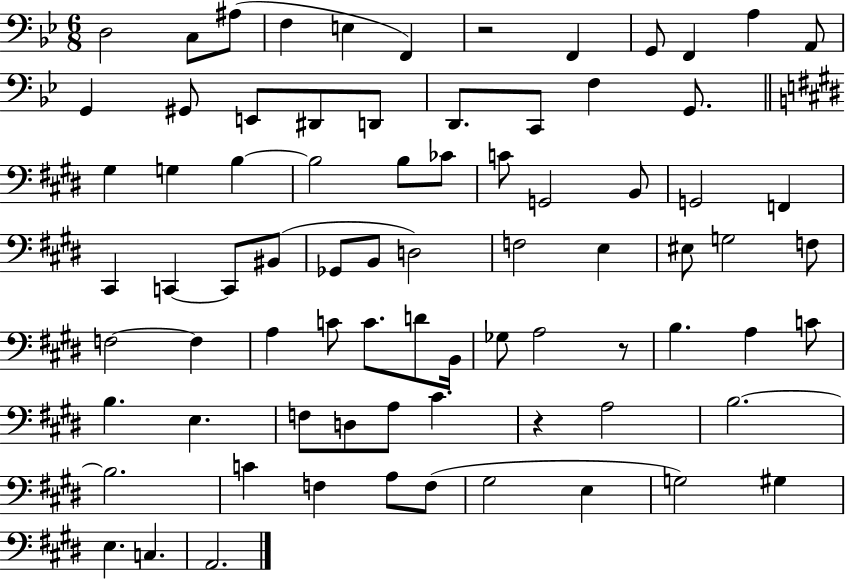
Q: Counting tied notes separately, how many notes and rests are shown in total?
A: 78